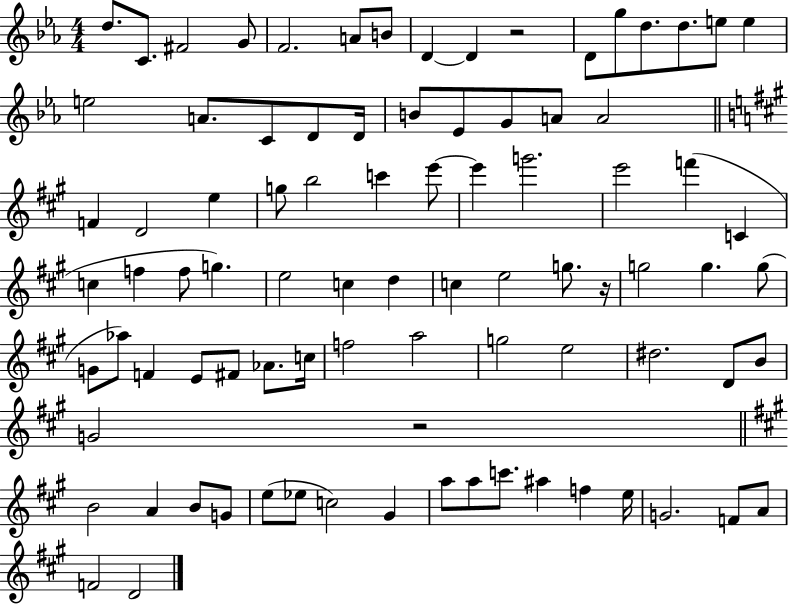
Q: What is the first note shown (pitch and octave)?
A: D5